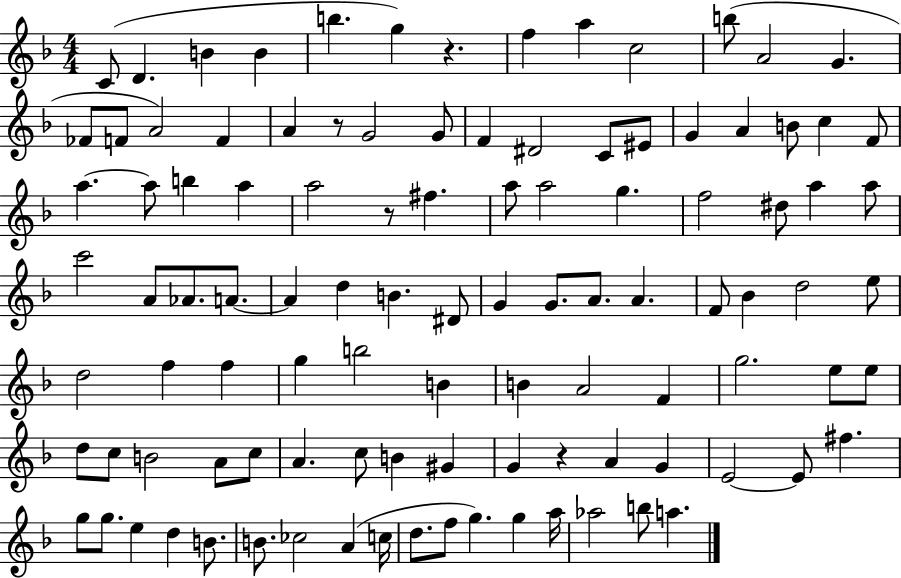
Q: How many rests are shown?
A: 4